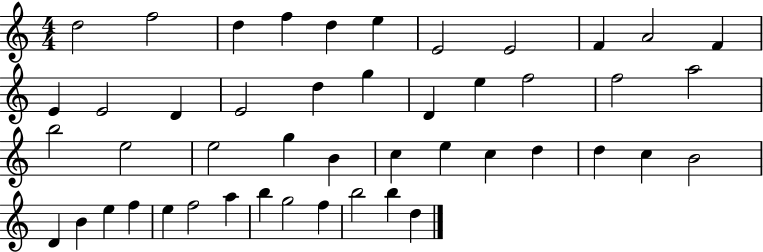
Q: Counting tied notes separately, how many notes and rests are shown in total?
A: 47